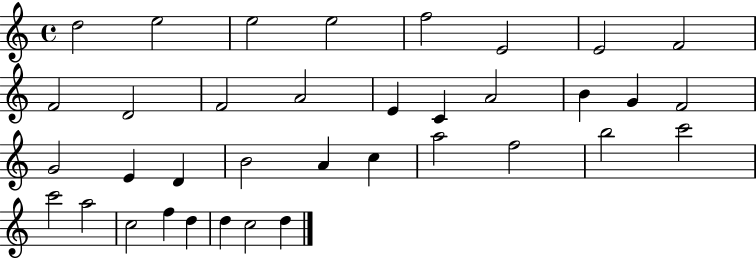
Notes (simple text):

D5/h E5/h E5/h E5/h F5/h E4/h E4/h F4/h F4/h D4/h F4/h A4/h E4/q C4/q A4/h B4/q G4/q F4/h G4/h E4/q D4/q B4/h A4/q C5/q A5/h F5/h B5/h C6/h C6/h A5/h C5/h F5/q D5/q D5/q C5/h D5/q